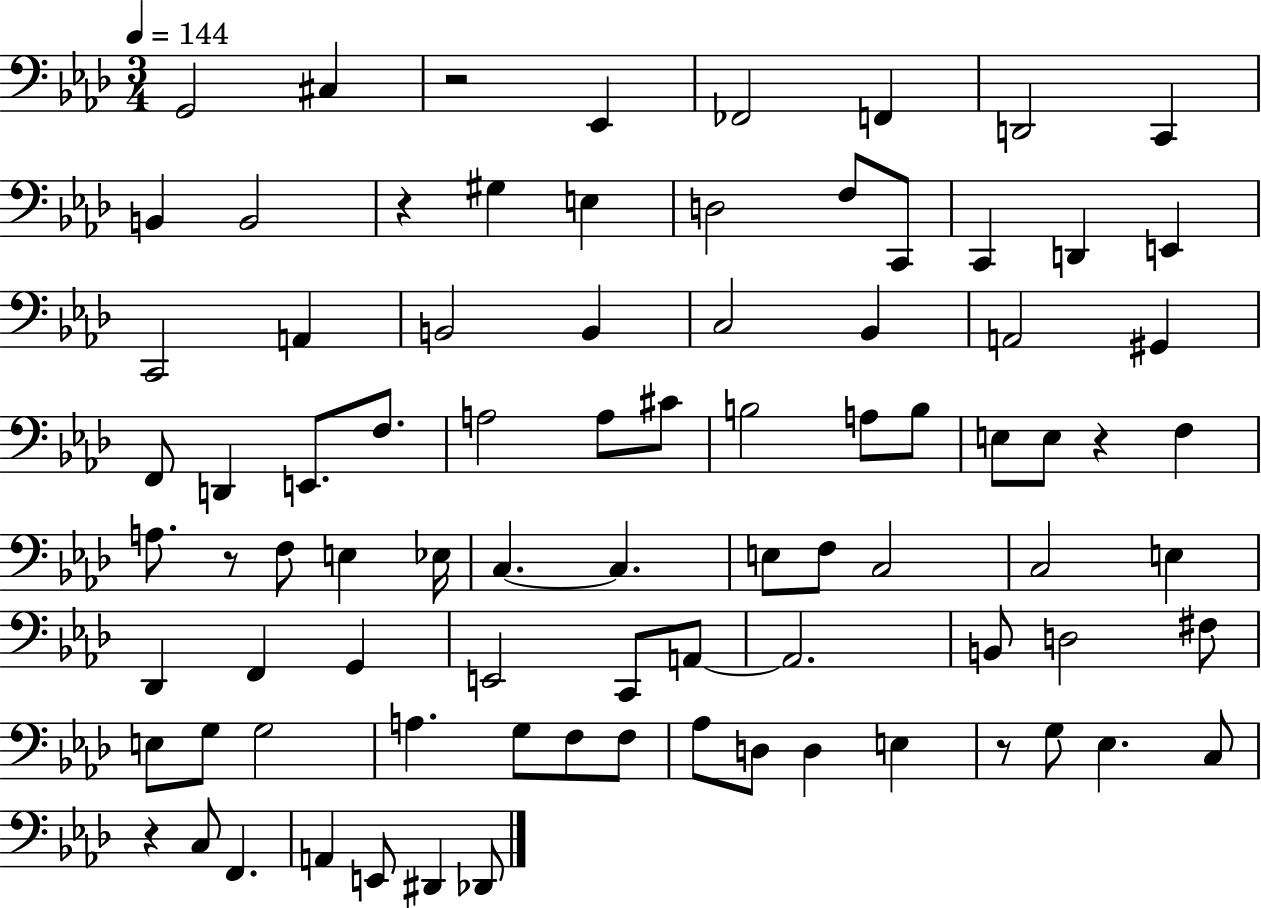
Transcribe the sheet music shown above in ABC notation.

X:1
T:
M:3/4
L:1/8
Q:1/4=144
K:Ab clef=bass
G,,4 ^C,2 | z4 E,,2 | _F,,4 =F,,2 | =D,,4 C,,2 |
=B,,2 =B,,4 | z2 ^G,2 =E,2 | =D,4 F, C,, | C,,2 =D,,2 =E,,2 |
C,,4 =A,,2 | =B,,4 =B,,2 | C,4 B,,2 | =A,,4 ^G,,2 |
F,, =D,,2 =E,,3/2 F,3/2 | =A,4 =A, ^C | =B,4 =A, =B, | =E, =E, z2 F,2 |
=A,3/2 z F, =E,2 _E,/2 | C,3- C,3 | =E, F, C,4 | C,4 =E,2 |
D,,2 F,,2 G,,2 | =E,,4 C,, =A,,- | =A,,6 | =B,, =D,4 ^F, |
=E, G, G,4 | =A,3 G, F, F, | A, =D, =D,2 =E,2 | z G, E,3 C, |
z2 C, F,,3 | =A,,2 =E,, ^D,,2 _D,, |]